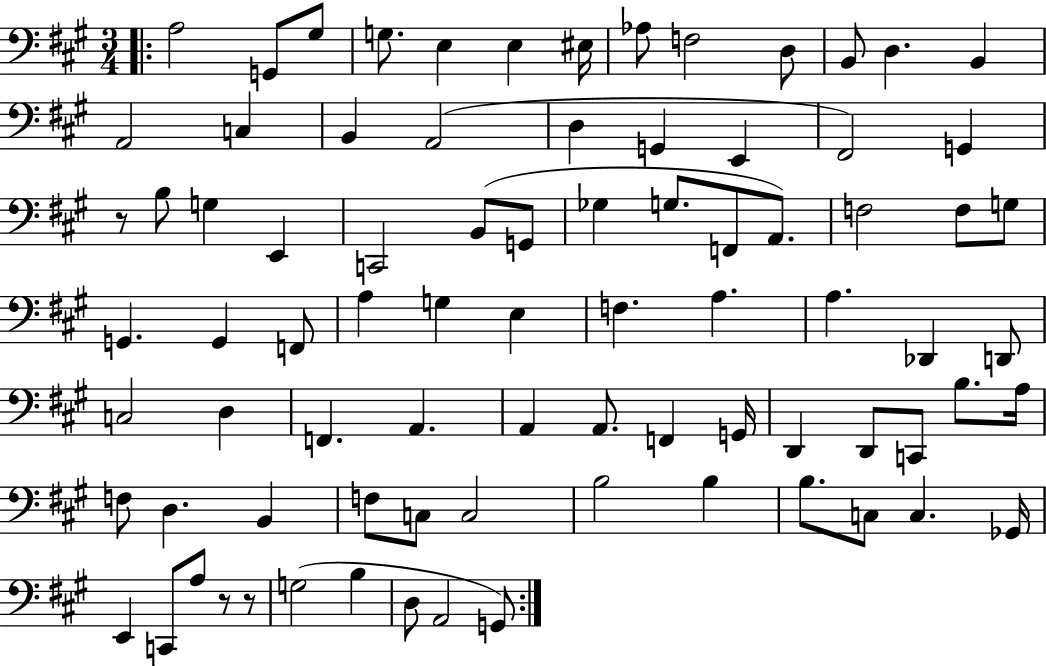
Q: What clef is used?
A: bass